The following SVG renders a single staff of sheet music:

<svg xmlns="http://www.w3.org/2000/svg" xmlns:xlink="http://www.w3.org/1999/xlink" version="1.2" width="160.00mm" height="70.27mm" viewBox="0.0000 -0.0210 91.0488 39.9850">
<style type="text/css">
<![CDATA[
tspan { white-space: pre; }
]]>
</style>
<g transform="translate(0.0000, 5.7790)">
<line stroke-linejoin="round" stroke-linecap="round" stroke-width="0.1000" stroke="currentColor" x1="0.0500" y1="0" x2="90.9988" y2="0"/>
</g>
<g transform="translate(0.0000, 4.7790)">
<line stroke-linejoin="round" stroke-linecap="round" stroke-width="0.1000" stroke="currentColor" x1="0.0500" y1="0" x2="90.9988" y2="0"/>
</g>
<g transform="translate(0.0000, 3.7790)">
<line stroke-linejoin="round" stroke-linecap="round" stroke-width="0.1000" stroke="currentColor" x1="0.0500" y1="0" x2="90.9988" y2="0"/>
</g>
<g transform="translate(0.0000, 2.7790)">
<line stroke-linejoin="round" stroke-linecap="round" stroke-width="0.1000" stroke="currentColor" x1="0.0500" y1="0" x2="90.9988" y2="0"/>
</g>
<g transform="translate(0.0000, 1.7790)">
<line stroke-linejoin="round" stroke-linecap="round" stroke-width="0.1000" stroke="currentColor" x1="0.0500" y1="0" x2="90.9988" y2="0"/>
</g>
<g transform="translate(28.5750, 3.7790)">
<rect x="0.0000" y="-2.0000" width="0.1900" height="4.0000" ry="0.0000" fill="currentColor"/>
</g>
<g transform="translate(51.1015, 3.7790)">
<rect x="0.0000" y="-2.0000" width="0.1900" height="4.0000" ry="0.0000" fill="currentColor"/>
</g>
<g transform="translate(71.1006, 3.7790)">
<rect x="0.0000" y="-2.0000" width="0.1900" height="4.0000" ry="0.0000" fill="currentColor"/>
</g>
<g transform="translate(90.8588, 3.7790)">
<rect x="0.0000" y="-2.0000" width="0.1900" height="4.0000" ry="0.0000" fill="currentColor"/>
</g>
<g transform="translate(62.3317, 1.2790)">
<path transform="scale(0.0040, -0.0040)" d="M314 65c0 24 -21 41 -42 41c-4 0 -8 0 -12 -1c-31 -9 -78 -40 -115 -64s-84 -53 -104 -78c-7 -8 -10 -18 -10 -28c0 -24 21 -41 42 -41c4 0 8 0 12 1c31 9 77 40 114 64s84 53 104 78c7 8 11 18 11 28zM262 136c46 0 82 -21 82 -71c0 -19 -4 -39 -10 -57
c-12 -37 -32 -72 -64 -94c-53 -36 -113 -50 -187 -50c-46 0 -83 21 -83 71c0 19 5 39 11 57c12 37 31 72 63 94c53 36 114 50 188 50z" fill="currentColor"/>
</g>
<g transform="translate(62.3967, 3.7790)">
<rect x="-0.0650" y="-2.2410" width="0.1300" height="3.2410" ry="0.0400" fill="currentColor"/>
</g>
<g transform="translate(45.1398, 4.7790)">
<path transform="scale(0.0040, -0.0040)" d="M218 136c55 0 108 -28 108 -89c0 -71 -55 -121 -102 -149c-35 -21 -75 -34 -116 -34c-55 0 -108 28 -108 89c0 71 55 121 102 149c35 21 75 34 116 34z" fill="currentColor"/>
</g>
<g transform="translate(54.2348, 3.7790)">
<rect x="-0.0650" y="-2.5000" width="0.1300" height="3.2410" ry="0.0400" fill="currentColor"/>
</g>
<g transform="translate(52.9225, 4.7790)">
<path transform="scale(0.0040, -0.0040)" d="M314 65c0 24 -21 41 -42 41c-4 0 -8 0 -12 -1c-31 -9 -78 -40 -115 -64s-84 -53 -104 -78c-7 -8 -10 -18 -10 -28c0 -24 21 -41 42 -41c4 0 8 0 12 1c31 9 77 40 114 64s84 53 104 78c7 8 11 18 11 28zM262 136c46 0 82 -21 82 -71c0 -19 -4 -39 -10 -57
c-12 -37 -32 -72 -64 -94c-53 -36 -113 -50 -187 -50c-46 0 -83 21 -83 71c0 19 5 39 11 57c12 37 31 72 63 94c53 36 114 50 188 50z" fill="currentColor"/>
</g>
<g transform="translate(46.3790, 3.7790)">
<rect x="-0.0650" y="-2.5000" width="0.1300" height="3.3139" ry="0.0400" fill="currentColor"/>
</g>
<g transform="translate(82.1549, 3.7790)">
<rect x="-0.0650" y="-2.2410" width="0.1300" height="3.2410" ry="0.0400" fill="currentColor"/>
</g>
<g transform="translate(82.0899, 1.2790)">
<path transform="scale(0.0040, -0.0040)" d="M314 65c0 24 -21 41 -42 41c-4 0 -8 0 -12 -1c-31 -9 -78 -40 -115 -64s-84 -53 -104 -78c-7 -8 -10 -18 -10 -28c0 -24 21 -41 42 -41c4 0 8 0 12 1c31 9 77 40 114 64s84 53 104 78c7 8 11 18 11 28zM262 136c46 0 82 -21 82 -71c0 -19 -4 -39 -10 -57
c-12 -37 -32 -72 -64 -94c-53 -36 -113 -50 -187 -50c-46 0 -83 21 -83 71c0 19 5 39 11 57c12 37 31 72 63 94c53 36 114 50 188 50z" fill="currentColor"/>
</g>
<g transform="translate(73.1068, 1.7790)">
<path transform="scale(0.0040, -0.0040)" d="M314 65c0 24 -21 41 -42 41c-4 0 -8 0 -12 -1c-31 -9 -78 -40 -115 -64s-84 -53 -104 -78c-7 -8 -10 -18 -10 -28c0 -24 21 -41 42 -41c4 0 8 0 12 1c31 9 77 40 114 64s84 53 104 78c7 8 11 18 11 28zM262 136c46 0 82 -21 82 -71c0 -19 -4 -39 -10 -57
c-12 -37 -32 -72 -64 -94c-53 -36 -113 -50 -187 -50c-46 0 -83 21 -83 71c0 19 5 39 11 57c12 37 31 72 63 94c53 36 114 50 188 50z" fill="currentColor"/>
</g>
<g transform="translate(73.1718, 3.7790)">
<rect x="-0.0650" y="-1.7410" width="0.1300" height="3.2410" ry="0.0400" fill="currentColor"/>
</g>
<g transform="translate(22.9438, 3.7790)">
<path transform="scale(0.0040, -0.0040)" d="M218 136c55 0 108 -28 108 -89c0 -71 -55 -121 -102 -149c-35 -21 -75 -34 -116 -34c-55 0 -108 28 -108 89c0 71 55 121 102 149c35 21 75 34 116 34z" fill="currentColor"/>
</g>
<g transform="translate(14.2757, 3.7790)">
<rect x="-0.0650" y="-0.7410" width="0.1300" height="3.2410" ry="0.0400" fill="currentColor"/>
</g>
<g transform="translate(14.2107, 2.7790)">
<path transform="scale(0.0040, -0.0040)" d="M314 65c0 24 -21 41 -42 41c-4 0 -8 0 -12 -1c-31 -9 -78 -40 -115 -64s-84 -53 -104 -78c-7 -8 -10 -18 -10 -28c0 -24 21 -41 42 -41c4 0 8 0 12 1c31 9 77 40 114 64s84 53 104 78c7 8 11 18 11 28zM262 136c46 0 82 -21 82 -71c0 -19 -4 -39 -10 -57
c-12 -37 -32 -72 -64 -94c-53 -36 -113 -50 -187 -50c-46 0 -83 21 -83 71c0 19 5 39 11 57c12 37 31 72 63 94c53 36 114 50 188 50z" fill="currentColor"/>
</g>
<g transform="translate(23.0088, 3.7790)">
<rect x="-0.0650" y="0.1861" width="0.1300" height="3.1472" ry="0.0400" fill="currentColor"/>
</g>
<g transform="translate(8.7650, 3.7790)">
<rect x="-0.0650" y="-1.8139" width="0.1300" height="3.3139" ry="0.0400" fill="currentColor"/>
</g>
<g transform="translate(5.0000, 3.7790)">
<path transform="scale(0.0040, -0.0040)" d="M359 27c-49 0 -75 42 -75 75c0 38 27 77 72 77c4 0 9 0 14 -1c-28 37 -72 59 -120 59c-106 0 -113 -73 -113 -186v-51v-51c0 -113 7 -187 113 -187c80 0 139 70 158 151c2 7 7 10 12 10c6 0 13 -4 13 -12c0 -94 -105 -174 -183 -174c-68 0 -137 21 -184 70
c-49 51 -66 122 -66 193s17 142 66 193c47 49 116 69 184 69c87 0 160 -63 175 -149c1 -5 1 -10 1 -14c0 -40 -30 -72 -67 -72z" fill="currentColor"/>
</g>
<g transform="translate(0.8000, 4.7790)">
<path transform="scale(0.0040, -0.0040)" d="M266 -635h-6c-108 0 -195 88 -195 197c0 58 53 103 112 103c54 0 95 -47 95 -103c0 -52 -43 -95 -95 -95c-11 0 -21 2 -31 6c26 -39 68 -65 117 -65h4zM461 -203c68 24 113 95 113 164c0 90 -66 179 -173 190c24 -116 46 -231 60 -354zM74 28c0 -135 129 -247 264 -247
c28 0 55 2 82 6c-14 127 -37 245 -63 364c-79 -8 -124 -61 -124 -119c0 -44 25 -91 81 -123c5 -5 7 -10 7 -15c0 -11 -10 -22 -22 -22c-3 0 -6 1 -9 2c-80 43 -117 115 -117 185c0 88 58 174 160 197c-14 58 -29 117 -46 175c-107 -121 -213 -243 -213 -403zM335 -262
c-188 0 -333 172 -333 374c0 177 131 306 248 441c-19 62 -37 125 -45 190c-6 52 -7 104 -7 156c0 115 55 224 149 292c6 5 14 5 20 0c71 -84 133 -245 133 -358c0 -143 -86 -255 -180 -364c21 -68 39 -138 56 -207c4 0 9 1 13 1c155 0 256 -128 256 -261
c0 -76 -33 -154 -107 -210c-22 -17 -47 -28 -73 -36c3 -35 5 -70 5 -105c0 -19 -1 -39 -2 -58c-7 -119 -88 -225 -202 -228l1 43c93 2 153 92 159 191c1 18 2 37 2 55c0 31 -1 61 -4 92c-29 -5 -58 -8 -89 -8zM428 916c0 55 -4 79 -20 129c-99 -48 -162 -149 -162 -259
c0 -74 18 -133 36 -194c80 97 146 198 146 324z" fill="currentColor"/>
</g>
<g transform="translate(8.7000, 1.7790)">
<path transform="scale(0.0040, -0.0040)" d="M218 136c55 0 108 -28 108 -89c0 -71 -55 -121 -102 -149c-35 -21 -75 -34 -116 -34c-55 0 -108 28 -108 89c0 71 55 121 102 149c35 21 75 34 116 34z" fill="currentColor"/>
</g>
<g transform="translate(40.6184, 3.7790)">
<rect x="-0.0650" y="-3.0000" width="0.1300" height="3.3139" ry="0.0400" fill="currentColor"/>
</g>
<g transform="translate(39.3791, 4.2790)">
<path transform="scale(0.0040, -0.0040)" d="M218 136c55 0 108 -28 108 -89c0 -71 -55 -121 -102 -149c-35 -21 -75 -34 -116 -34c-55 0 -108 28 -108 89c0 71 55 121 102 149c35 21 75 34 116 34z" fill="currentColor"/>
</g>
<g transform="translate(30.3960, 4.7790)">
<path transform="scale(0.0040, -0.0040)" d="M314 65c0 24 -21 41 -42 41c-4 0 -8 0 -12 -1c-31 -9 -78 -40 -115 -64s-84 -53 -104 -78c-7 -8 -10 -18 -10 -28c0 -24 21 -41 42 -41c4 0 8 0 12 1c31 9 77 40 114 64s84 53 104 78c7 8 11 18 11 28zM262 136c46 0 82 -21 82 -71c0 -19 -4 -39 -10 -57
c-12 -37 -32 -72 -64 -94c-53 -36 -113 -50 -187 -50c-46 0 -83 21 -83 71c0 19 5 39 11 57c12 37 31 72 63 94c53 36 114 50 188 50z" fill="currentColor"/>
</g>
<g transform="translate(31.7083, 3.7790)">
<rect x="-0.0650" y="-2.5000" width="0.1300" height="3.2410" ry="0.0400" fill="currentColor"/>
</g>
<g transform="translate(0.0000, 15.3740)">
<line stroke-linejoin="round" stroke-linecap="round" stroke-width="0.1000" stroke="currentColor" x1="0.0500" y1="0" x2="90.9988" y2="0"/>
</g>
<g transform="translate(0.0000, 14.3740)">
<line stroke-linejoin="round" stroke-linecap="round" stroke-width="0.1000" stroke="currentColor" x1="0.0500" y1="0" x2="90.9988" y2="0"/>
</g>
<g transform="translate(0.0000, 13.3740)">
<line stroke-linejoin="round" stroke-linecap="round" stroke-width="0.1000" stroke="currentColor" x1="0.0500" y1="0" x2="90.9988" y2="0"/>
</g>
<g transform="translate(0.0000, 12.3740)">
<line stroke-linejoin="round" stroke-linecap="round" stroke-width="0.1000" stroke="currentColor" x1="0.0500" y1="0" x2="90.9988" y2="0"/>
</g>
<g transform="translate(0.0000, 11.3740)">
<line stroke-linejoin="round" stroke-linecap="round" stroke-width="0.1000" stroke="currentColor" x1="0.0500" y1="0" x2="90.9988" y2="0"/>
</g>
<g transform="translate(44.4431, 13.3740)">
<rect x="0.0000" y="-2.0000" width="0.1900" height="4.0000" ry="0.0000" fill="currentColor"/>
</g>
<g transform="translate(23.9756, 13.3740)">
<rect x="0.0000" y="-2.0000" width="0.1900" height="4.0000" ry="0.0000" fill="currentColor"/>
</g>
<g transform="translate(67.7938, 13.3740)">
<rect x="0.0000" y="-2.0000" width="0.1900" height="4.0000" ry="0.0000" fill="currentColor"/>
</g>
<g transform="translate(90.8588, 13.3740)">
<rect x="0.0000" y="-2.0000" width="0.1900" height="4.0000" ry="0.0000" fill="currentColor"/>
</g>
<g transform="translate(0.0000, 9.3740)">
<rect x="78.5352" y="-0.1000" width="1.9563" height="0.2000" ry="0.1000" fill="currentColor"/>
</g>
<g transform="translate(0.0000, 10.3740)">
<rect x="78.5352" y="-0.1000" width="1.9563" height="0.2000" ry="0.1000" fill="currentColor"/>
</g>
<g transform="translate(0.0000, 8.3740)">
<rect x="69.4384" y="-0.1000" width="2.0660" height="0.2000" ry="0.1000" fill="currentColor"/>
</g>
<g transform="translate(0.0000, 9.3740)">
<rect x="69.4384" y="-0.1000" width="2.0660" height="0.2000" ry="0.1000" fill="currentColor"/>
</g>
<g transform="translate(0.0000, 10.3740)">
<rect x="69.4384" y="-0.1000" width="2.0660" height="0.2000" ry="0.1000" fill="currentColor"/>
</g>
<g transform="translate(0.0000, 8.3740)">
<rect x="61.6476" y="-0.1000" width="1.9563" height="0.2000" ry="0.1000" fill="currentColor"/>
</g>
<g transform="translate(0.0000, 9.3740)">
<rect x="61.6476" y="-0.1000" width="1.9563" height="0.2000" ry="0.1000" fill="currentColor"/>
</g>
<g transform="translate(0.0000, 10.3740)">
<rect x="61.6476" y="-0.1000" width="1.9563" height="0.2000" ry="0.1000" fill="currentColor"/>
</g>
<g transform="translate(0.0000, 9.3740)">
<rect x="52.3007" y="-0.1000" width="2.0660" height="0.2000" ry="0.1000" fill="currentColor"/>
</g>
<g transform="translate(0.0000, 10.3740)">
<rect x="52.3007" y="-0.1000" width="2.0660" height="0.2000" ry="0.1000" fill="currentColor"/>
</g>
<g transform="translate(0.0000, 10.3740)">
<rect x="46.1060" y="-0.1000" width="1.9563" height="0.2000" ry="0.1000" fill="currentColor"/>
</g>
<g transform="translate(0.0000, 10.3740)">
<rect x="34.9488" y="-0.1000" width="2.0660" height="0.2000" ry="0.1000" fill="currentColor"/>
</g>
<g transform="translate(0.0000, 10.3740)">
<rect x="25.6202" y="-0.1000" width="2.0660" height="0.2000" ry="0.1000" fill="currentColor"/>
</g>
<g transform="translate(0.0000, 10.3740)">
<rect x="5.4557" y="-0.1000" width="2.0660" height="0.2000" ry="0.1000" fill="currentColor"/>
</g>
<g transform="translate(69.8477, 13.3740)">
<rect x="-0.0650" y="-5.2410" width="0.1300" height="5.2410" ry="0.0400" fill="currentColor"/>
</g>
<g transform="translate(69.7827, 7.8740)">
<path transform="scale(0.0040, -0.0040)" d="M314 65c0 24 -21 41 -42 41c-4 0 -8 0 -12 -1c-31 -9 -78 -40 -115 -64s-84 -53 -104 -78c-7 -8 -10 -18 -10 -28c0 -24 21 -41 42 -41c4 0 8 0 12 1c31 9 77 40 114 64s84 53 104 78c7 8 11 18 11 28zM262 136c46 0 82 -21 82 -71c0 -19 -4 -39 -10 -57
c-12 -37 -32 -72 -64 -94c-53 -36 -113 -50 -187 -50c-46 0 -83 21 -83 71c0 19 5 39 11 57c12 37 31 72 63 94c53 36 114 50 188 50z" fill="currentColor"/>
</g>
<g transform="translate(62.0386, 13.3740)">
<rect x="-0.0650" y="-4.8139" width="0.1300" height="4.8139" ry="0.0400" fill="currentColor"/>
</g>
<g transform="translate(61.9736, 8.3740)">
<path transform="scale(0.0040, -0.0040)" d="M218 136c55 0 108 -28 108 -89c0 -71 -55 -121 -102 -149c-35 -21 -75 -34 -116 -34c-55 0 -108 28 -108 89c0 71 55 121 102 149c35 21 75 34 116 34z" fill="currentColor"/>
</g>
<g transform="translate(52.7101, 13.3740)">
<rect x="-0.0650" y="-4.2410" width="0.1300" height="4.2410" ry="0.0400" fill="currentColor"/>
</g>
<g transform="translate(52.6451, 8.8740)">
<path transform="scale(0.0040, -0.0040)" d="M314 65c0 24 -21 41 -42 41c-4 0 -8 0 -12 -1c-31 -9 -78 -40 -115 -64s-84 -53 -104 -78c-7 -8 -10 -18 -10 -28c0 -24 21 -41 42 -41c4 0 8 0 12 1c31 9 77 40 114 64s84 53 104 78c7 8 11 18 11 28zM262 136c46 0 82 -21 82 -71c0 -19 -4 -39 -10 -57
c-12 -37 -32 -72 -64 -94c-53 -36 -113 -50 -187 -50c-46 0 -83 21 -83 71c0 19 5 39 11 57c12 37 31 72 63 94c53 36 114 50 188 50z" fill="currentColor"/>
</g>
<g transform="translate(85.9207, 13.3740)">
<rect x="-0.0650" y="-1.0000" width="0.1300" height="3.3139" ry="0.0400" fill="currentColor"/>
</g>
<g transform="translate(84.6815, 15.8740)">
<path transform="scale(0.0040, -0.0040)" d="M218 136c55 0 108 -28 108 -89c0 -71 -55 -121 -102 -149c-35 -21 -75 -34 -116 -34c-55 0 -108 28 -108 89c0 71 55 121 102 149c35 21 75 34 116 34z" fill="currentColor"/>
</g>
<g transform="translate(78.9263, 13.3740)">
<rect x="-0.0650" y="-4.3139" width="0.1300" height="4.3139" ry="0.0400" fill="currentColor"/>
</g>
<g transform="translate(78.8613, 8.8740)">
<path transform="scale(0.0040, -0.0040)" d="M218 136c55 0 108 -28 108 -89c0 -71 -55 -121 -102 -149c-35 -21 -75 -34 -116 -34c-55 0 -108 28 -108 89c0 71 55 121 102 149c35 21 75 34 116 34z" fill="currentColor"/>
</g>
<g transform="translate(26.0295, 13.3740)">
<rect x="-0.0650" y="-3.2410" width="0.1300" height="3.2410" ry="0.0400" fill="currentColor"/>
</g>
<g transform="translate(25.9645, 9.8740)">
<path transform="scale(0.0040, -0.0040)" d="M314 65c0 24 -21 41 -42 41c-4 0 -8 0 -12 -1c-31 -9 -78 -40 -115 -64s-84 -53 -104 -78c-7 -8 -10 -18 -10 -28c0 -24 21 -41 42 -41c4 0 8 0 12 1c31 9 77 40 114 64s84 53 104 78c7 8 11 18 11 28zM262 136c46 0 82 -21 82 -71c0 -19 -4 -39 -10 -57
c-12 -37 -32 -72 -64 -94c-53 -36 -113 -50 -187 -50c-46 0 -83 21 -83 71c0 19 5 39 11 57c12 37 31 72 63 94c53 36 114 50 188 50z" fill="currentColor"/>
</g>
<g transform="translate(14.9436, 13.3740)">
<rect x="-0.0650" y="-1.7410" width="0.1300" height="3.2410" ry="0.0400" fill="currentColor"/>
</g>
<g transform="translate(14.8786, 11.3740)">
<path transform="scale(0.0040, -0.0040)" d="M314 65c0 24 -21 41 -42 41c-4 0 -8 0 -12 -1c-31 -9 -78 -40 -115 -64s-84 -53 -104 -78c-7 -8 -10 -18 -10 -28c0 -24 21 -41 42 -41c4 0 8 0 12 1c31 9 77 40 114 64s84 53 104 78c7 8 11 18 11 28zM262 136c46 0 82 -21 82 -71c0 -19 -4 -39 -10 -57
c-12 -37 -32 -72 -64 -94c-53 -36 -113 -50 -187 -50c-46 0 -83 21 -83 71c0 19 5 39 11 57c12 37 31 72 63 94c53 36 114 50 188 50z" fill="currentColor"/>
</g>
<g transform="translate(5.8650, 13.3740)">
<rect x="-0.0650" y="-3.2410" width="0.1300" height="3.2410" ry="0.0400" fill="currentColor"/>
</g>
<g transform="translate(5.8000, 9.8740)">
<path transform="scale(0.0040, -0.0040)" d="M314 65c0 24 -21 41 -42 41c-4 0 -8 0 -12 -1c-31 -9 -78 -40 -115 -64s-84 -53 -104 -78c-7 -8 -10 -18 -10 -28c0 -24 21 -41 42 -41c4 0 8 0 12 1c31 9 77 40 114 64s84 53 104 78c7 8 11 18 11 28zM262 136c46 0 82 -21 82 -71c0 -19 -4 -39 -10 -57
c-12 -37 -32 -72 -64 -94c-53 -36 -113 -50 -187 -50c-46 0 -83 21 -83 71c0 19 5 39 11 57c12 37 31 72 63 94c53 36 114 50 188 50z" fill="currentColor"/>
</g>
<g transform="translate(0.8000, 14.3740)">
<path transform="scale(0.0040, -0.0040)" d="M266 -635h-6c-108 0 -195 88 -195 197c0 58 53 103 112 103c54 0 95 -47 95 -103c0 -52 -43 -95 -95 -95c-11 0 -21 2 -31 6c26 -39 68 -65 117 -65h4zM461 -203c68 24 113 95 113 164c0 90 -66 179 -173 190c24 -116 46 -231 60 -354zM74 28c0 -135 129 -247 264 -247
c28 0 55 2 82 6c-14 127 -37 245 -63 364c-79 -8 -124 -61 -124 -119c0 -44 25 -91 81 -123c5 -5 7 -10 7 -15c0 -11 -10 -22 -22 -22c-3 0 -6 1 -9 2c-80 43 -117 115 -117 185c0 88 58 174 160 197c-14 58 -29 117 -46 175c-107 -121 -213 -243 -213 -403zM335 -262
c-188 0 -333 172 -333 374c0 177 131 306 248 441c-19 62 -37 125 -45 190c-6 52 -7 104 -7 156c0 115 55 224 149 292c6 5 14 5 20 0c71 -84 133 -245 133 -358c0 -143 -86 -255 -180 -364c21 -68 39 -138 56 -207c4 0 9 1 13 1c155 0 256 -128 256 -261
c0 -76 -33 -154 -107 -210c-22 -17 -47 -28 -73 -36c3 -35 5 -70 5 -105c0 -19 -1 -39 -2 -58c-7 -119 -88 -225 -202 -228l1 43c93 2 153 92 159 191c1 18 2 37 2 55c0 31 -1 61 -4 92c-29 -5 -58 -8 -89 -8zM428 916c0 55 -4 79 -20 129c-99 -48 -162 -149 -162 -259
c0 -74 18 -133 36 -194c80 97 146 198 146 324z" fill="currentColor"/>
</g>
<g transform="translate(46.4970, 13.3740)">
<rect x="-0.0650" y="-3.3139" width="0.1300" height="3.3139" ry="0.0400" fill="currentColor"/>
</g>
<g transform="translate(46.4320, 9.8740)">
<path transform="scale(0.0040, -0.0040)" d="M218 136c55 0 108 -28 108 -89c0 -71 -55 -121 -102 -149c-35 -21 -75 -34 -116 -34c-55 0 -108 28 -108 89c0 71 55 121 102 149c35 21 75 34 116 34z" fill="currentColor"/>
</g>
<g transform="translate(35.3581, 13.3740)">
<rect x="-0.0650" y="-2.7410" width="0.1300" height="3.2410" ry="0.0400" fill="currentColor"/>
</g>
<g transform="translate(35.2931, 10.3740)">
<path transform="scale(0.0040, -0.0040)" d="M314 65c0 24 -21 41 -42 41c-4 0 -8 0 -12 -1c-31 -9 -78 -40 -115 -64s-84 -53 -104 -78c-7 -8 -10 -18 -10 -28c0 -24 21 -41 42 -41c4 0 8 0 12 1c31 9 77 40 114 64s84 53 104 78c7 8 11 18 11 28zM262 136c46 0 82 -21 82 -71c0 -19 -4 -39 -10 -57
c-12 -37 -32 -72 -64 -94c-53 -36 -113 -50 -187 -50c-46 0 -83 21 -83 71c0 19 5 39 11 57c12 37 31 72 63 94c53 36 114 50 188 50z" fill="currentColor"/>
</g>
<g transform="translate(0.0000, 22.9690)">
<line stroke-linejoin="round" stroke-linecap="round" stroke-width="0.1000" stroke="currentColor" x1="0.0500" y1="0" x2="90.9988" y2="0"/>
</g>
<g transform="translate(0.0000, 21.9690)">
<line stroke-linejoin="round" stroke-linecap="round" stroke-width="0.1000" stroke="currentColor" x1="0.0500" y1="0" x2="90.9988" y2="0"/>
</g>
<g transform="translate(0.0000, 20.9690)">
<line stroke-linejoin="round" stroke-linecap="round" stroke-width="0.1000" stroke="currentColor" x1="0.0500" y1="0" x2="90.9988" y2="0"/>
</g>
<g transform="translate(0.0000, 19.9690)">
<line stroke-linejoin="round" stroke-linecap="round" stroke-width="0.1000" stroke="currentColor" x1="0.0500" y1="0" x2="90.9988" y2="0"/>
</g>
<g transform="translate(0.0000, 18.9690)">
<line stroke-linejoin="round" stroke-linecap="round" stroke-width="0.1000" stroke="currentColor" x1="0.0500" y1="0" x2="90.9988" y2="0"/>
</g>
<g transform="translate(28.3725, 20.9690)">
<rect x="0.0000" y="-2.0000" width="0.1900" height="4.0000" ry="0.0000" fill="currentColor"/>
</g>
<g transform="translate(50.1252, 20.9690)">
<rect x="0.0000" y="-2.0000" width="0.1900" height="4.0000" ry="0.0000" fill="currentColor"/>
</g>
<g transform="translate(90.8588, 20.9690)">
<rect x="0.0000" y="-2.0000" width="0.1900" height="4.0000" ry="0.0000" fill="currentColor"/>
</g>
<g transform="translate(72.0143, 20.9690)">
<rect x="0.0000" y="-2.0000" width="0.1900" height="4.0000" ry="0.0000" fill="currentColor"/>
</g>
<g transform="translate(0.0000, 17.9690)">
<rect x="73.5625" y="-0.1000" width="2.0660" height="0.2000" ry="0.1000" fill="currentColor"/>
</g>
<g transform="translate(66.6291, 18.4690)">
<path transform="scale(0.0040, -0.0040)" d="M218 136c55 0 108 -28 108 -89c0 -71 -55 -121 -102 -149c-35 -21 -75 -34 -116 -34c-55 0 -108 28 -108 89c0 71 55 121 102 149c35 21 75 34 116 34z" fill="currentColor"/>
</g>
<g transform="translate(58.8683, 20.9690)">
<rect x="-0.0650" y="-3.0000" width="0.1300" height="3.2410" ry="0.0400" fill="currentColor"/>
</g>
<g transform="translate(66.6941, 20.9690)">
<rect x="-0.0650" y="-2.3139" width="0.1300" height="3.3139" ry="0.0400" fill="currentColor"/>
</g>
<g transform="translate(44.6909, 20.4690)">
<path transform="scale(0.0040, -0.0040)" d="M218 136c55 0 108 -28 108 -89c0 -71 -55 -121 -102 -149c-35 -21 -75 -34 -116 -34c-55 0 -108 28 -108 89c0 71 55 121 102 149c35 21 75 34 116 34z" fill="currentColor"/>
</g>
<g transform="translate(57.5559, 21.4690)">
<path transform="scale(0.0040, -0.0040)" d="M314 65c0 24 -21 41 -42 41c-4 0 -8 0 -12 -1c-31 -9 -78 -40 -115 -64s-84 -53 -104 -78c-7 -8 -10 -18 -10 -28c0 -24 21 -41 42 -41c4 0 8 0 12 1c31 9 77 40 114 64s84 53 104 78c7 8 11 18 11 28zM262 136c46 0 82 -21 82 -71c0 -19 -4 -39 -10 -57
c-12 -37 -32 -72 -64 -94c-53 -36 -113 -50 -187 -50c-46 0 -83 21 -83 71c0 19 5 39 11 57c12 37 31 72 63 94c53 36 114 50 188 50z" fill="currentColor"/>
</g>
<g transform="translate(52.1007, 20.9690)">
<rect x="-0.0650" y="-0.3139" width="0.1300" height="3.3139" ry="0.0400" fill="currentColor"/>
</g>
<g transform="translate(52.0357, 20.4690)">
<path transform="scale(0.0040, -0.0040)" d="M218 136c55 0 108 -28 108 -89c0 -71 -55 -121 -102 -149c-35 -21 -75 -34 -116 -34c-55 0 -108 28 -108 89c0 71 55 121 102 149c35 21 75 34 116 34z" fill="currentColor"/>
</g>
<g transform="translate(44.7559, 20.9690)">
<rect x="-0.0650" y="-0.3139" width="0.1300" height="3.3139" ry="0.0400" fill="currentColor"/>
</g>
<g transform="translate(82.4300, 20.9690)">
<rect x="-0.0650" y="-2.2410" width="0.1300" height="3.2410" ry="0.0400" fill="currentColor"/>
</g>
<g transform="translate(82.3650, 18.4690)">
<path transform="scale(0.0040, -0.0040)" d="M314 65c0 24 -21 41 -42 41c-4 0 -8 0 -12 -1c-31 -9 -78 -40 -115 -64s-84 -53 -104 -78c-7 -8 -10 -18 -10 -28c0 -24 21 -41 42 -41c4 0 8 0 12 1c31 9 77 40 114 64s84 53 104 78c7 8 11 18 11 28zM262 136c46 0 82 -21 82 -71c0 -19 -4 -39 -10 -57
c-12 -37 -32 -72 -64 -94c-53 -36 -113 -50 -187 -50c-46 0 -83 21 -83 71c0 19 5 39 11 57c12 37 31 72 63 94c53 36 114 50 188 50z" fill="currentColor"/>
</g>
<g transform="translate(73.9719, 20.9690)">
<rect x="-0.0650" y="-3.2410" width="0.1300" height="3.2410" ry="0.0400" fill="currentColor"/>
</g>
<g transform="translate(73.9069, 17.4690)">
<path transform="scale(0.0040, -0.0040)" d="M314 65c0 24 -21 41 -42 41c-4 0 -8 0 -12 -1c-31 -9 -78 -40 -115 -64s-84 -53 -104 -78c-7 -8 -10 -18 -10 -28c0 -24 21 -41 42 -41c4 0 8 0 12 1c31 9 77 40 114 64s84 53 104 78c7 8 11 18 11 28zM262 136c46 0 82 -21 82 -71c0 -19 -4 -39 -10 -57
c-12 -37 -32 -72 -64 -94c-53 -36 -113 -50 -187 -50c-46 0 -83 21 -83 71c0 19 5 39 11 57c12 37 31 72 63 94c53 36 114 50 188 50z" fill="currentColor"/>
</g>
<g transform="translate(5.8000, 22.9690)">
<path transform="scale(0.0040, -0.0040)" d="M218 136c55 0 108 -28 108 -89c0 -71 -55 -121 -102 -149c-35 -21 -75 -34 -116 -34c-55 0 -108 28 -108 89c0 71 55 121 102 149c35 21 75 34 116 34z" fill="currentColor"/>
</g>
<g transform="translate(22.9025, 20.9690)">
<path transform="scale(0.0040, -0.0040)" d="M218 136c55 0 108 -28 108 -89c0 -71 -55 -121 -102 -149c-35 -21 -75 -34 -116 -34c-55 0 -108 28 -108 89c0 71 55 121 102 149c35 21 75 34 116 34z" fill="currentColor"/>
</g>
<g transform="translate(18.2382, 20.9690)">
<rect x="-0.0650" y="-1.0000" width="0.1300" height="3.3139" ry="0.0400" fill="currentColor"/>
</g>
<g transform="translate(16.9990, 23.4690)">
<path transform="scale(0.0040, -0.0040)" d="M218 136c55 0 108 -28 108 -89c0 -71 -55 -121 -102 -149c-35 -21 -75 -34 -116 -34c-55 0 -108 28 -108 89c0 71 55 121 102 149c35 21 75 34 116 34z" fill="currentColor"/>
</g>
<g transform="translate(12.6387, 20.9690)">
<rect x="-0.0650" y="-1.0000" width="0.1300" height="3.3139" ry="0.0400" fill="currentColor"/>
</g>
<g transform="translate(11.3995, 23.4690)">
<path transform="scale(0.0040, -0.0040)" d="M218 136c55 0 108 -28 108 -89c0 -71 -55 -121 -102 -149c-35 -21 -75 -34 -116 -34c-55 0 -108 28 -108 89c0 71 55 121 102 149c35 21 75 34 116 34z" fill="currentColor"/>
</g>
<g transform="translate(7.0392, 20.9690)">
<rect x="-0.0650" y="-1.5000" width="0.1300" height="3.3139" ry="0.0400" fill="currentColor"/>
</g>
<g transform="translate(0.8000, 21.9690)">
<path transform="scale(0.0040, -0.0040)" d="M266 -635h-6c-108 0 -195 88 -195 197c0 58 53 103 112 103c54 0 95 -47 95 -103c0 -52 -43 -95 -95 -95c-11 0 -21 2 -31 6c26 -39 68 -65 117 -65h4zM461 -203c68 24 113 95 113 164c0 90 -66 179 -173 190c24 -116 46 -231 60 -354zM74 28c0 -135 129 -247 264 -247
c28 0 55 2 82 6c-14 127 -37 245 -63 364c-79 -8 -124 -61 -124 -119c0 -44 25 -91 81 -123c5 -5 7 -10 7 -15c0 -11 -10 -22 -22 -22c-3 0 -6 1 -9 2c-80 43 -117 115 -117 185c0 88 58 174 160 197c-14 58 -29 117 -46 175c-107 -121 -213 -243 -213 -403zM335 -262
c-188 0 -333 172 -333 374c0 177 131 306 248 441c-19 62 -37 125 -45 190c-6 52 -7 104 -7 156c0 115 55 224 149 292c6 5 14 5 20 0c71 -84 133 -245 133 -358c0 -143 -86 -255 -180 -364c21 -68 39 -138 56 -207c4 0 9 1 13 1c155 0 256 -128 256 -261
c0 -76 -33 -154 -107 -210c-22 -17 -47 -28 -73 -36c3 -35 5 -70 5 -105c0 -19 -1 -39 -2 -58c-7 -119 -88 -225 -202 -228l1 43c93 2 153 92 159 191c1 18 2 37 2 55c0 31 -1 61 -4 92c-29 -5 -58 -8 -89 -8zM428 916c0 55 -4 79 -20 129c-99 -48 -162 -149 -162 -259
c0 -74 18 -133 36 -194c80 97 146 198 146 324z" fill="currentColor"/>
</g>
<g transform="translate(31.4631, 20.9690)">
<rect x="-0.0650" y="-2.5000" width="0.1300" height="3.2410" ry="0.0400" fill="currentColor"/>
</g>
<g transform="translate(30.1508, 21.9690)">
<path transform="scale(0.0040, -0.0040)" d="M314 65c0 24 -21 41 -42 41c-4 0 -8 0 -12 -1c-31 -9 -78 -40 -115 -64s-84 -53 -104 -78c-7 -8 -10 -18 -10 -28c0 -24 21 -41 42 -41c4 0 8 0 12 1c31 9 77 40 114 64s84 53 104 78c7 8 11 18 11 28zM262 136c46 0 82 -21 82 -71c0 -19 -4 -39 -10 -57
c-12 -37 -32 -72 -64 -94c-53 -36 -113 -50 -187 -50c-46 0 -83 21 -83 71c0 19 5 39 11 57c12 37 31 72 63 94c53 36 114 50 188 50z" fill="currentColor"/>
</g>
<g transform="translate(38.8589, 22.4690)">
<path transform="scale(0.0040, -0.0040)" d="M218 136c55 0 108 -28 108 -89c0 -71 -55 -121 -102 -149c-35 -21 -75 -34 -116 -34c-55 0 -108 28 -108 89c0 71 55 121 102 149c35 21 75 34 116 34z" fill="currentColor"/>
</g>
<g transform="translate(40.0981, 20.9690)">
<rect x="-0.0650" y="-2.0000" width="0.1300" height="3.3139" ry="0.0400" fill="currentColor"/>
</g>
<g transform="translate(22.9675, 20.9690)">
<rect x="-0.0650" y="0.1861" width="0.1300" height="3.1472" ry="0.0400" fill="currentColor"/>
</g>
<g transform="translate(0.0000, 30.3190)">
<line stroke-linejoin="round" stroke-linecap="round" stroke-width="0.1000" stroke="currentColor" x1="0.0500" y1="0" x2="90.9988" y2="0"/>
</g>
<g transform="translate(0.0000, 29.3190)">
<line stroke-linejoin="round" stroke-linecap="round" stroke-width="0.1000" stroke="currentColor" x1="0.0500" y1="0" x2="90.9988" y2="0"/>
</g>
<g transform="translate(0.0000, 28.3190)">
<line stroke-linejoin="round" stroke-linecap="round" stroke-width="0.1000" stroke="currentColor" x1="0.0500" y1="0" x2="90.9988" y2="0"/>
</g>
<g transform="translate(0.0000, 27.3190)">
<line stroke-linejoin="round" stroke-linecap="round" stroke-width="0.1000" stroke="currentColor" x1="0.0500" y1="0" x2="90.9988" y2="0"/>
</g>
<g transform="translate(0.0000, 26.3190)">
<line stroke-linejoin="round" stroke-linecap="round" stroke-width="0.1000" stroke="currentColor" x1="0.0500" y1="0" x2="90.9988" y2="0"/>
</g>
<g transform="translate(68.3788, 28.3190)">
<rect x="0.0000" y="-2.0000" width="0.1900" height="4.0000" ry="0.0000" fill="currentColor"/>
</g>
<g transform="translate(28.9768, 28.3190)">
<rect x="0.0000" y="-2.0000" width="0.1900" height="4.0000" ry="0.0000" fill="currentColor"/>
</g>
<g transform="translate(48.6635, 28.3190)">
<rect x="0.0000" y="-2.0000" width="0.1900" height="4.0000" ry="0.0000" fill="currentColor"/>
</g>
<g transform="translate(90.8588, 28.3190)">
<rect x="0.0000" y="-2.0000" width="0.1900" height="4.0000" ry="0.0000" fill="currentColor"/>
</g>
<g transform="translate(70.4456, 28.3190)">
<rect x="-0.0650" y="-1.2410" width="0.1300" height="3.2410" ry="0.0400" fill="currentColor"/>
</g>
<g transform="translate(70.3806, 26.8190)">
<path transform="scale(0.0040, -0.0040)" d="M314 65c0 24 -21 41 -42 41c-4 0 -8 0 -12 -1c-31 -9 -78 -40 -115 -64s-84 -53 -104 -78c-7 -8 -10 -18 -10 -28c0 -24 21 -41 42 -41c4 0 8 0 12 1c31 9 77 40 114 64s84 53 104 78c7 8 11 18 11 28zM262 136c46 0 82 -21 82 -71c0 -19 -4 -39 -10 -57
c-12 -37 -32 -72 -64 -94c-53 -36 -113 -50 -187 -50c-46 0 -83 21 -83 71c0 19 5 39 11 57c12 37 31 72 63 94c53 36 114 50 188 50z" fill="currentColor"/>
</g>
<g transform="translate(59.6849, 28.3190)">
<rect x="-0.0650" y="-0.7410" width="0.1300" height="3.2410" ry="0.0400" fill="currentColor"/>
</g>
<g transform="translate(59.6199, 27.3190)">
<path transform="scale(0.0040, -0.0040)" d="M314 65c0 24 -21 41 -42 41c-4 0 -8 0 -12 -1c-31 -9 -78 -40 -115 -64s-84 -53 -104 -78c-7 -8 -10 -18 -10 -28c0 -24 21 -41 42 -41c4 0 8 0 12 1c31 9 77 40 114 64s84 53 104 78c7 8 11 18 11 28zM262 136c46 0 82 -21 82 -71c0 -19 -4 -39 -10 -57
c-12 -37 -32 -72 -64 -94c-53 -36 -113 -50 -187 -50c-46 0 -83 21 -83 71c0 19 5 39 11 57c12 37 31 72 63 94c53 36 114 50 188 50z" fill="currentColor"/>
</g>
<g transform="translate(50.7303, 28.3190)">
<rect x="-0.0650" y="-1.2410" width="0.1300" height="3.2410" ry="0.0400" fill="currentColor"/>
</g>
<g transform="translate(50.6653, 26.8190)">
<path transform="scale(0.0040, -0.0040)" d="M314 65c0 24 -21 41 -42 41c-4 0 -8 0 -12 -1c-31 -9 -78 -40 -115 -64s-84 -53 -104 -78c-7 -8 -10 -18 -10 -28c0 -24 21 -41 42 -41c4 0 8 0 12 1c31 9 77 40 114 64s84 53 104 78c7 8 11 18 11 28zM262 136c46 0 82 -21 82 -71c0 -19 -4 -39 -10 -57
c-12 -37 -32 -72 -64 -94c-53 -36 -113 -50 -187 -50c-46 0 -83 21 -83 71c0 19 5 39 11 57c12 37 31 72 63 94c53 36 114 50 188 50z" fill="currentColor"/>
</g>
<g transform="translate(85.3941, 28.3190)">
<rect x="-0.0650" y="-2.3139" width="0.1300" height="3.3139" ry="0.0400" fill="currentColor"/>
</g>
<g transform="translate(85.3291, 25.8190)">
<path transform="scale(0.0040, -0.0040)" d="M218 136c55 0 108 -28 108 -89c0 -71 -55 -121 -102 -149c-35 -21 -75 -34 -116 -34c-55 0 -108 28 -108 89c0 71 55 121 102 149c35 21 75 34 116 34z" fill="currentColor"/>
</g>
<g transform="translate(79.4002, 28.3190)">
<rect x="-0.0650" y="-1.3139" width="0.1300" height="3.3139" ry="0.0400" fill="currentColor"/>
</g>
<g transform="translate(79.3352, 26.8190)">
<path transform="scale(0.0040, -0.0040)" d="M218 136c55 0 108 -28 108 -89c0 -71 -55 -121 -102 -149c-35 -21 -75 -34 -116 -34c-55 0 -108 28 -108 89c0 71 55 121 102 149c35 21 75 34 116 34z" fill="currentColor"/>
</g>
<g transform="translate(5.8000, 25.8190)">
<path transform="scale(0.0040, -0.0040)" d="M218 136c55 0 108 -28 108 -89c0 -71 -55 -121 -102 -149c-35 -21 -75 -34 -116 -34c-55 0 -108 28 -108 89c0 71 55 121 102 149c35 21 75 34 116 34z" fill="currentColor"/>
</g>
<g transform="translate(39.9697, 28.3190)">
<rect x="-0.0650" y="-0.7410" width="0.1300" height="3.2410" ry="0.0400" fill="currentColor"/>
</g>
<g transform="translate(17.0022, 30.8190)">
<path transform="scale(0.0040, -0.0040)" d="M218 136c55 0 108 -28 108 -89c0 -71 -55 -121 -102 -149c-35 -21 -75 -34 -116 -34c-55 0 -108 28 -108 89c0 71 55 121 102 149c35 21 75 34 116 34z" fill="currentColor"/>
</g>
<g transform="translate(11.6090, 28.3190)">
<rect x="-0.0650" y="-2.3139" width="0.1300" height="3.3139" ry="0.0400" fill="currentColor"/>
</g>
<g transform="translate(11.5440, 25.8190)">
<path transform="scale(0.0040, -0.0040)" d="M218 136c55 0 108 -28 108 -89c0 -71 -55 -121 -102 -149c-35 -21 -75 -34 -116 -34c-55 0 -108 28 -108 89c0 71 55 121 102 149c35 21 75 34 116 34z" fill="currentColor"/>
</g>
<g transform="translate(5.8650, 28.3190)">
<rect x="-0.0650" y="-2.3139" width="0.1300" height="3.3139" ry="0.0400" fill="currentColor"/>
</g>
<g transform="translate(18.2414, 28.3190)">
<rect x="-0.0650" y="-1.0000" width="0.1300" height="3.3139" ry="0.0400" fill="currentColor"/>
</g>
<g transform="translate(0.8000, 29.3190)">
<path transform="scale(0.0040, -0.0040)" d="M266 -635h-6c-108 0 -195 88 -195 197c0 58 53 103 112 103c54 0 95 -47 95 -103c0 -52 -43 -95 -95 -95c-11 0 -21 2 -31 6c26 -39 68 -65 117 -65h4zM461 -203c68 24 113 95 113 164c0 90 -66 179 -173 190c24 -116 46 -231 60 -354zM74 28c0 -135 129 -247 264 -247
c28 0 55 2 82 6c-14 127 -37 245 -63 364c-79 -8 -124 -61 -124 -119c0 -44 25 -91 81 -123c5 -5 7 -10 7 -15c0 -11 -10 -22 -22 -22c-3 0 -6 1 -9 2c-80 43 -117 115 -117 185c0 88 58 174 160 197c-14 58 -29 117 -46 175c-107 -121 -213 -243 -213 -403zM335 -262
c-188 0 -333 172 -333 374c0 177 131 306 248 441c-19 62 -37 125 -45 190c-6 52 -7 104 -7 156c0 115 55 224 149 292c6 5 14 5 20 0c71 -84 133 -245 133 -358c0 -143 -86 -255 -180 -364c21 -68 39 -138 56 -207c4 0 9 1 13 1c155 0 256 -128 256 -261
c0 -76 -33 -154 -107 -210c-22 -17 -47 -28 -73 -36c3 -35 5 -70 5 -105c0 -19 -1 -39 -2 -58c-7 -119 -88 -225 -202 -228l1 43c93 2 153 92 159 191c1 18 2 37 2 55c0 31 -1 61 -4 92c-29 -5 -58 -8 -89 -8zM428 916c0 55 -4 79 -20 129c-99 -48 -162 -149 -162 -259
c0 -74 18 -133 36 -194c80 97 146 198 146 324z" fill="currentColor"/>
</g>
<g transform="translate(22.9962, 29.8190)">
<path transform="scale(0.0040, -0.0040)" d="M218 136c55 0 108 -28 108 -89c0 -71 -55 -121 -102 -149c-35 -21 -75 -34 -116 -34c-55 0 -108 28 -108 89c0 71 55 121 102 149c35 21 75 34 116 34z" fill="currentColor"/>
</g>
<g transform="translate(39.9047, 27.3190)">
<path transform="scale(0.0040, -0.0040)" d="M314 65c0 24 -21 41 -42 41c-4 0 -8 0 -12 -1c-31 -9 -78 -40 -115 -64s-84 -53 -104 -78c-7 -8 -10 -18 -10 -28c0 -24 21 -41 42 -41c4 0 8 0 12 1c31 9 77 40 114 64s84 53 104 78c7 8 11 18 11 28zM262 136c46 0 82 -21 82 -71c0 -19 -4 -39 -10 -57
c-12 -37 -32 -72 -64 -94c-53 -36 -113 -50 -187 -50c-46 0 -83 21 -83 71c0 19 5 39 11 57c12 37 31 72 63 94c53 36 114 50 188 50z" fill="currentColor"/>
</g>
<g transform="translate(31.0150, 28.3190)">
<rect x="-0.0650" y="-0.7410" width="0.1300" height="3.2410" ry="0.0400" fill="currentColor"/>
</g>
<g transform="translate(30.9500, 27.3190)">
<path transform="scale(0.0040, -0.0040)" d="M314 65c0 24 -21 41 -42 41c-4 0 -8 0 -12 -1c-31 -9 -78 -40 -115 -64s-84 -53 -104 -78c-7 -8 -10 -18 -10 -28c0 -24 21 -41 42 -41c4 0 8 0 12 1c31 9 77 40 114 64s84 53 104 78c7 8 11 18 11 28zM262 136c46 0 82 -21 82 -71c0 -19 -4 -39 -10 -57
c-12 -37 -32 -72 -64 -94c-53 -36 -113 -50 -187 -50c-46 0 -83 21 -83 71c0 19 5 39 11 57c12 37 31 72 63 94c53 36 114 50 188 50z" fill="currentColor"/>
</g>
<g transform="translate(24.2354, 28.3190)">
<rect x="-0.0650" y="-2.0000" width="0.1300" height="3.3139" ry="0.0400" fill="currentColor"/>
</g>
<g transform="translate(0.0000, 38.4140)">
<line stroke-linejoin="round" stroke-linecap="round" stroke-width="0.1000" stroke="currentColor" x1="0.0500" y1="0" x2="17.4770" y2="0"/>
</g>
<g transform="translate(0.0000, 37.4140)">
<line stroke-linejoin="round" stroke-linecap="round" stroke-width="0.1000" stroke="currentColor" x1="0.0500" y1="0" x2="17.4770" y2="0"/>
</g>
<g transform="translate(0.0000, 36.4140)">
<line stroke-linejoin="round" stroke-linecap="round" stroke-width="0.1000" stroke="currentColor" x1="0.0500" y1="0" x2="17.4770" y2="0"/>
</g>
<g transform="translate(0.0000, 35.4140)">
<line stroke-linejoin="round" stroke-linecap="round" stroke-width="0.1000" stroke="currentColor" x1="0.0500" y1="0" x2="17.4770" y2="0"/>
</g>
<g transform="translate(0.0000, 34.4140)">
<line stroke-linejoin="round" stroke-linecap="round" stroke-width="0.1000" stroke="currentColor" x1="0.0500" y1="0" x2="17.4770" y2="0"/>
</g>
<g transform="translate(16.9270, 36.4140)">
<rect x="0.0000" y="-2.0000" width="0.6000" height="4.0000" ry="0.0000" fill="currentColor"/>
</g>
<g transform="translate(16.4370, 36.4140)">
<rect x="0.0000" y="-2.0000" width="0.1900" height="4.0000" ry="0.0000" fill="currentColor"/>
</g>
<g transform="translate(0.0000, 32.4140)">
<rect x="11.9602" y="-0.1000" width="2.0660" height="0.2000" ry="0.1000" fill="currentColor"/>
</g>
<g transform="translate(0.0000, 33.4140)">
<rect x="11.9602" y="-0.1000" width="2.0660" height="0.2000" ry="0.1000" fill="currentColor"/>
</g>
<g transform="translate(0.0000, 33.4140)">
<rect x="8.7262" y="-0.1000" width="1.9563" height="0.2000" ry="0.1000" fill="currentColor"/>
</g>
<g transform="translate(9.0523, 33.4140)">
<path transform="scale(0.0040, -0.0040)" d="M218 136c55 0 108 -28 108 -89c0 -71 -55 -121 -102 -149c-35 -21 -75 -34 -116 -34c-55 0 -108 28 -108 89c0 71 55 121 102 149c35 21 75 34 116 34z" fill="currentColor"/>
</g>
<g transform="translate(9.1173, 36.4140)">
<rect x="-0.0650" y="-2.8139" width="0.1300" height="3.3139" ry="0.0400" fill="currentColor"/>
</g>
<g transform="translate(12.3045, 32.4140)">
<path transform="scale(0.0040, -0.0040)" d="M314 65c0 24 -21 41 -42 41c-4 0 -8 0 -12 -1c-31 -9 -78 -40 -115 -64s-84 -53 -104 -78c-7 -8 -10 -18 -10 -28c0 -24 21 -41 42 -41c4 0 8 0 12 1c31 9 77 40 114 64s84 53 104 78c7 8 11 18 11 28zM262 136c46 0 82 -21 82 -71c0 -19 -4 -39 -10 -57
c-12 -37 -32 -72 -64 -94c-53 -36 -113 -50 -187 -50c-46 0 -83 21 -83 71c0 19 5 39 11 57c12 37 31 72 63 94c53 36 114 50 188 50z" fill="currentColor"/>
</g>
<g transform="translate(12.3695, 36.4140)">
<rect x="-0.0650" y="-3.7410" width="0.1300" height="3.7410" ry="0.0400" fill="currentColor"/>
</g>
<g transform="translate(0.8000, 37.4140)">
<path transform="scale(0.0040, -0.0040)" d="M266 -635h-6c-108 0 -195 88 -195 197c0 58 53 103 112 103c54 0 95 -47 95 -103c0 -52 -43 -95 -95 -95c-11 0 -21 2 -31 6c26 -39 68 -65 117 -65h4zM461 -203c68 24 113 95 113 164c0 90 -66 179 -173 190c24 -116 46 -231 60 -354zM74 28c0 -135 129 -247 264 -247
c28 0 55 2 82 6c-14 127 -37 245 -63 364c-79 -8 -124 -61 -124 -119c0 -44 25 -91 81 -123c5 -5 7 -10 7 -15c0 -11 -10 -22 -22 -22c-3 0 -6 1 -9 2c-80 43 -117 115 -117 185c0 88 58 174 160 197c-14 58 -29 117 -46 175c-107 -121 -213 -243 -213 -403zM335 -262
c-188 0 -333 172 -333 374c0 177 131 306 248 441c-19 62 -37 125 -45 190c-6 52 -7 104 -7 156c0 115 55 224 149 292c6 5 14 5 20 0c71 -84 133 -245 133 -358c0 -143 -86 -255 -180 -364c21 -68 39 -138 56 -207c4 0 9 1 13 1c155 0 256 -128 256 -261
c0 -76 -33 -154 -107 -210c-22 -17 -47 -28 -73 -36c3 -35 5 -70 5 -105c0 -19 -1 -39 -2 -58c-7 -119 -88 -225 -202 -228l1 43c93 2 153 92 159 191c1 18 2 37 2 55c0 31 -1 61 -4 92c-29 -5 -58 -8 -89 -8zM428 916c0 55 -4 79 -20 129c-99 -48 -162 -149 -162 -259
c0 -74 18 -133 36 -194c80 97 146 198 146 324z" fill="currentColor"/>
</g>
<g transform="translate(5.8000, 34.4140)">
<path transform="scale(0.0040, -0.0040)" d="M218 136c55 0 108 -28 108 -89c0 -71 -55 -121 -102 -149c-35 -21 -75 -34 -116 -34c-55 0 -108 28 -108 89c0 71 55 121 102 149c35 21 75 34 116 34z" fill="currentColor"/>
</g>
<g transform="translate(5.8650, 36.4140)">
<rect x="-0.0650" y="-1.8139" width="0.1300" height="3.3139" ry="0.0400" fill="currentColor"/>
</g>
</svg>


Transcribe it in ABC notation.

X:1
T:
M:C
L:1/8
K:C
f2 d4 B2 | G4 A2 G2 | G4 g4 | f4 g4 |
b4 f4 | b4 a4 | b2 d'4 e'2 | f'4 d'2 D2 |
E2 D2 D2 B2 | G4 F2 c2 | c2 A4 g2 | b4 g4 |
g2 g2 D2 F2 | d4 d4 | e4 d4 | e4 e2 g2 |
f2 a2 c'4 |]